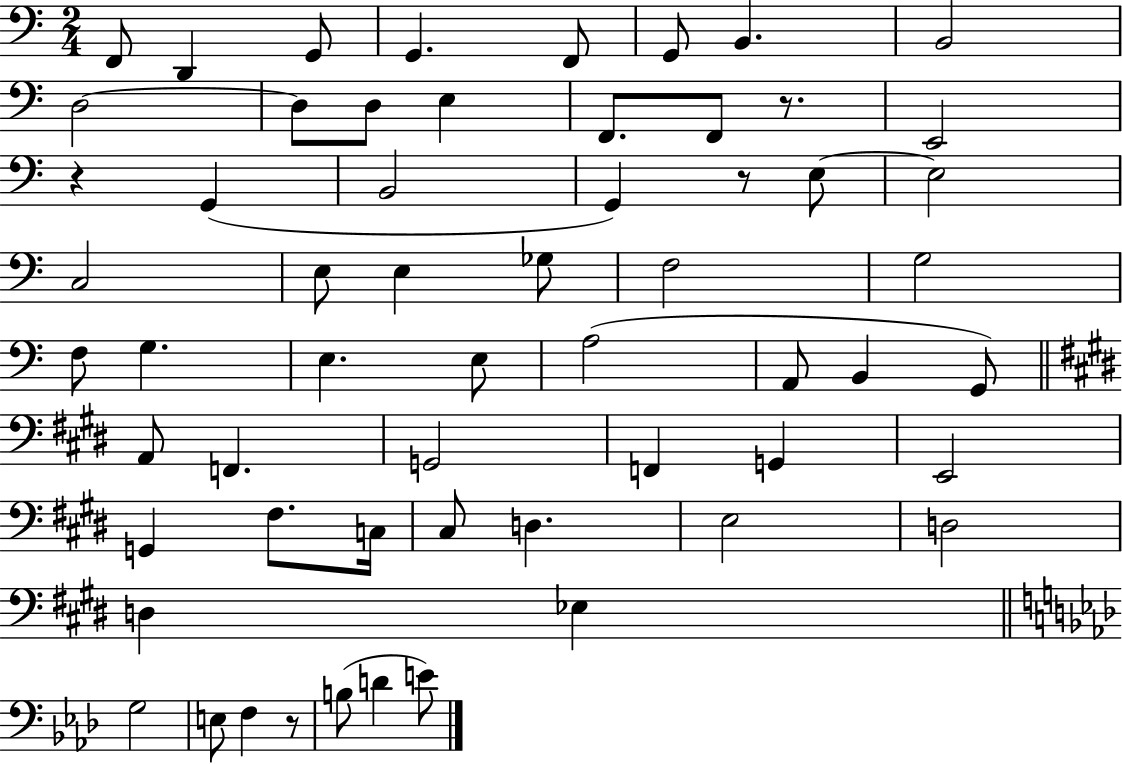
X:1
T:
M:2/4
L:1/8
K:C clef=bass
F,, D,,2 G,, | G,,3 F,, | G,, B,,3 | B,,4 |
D,4- | D, D, E,2 | F,,3/2 F,, z3/2 | E,,4 |
z2 (G,,2 | B,,4 | G,,2) z E,- | E,4 |
C,4 | E, E,2 _G, | F,4 | G,4 |
F, G,3 | E,3 E, | (A,4 | A,, B,,2 G,,) ||
K:E clef=bass
A,, =F,,3 | =G,,4 | =F,,2 =G,,2 | E,,4 |
=G,,2 F,3/2 =C,/2 | C, =D,3 | E,4 | =D,4 |
=D,2 _E,2 ||
K:Fm clef=bass
G,4 | =E, F,2 z | (=B, =D2 =E) |]